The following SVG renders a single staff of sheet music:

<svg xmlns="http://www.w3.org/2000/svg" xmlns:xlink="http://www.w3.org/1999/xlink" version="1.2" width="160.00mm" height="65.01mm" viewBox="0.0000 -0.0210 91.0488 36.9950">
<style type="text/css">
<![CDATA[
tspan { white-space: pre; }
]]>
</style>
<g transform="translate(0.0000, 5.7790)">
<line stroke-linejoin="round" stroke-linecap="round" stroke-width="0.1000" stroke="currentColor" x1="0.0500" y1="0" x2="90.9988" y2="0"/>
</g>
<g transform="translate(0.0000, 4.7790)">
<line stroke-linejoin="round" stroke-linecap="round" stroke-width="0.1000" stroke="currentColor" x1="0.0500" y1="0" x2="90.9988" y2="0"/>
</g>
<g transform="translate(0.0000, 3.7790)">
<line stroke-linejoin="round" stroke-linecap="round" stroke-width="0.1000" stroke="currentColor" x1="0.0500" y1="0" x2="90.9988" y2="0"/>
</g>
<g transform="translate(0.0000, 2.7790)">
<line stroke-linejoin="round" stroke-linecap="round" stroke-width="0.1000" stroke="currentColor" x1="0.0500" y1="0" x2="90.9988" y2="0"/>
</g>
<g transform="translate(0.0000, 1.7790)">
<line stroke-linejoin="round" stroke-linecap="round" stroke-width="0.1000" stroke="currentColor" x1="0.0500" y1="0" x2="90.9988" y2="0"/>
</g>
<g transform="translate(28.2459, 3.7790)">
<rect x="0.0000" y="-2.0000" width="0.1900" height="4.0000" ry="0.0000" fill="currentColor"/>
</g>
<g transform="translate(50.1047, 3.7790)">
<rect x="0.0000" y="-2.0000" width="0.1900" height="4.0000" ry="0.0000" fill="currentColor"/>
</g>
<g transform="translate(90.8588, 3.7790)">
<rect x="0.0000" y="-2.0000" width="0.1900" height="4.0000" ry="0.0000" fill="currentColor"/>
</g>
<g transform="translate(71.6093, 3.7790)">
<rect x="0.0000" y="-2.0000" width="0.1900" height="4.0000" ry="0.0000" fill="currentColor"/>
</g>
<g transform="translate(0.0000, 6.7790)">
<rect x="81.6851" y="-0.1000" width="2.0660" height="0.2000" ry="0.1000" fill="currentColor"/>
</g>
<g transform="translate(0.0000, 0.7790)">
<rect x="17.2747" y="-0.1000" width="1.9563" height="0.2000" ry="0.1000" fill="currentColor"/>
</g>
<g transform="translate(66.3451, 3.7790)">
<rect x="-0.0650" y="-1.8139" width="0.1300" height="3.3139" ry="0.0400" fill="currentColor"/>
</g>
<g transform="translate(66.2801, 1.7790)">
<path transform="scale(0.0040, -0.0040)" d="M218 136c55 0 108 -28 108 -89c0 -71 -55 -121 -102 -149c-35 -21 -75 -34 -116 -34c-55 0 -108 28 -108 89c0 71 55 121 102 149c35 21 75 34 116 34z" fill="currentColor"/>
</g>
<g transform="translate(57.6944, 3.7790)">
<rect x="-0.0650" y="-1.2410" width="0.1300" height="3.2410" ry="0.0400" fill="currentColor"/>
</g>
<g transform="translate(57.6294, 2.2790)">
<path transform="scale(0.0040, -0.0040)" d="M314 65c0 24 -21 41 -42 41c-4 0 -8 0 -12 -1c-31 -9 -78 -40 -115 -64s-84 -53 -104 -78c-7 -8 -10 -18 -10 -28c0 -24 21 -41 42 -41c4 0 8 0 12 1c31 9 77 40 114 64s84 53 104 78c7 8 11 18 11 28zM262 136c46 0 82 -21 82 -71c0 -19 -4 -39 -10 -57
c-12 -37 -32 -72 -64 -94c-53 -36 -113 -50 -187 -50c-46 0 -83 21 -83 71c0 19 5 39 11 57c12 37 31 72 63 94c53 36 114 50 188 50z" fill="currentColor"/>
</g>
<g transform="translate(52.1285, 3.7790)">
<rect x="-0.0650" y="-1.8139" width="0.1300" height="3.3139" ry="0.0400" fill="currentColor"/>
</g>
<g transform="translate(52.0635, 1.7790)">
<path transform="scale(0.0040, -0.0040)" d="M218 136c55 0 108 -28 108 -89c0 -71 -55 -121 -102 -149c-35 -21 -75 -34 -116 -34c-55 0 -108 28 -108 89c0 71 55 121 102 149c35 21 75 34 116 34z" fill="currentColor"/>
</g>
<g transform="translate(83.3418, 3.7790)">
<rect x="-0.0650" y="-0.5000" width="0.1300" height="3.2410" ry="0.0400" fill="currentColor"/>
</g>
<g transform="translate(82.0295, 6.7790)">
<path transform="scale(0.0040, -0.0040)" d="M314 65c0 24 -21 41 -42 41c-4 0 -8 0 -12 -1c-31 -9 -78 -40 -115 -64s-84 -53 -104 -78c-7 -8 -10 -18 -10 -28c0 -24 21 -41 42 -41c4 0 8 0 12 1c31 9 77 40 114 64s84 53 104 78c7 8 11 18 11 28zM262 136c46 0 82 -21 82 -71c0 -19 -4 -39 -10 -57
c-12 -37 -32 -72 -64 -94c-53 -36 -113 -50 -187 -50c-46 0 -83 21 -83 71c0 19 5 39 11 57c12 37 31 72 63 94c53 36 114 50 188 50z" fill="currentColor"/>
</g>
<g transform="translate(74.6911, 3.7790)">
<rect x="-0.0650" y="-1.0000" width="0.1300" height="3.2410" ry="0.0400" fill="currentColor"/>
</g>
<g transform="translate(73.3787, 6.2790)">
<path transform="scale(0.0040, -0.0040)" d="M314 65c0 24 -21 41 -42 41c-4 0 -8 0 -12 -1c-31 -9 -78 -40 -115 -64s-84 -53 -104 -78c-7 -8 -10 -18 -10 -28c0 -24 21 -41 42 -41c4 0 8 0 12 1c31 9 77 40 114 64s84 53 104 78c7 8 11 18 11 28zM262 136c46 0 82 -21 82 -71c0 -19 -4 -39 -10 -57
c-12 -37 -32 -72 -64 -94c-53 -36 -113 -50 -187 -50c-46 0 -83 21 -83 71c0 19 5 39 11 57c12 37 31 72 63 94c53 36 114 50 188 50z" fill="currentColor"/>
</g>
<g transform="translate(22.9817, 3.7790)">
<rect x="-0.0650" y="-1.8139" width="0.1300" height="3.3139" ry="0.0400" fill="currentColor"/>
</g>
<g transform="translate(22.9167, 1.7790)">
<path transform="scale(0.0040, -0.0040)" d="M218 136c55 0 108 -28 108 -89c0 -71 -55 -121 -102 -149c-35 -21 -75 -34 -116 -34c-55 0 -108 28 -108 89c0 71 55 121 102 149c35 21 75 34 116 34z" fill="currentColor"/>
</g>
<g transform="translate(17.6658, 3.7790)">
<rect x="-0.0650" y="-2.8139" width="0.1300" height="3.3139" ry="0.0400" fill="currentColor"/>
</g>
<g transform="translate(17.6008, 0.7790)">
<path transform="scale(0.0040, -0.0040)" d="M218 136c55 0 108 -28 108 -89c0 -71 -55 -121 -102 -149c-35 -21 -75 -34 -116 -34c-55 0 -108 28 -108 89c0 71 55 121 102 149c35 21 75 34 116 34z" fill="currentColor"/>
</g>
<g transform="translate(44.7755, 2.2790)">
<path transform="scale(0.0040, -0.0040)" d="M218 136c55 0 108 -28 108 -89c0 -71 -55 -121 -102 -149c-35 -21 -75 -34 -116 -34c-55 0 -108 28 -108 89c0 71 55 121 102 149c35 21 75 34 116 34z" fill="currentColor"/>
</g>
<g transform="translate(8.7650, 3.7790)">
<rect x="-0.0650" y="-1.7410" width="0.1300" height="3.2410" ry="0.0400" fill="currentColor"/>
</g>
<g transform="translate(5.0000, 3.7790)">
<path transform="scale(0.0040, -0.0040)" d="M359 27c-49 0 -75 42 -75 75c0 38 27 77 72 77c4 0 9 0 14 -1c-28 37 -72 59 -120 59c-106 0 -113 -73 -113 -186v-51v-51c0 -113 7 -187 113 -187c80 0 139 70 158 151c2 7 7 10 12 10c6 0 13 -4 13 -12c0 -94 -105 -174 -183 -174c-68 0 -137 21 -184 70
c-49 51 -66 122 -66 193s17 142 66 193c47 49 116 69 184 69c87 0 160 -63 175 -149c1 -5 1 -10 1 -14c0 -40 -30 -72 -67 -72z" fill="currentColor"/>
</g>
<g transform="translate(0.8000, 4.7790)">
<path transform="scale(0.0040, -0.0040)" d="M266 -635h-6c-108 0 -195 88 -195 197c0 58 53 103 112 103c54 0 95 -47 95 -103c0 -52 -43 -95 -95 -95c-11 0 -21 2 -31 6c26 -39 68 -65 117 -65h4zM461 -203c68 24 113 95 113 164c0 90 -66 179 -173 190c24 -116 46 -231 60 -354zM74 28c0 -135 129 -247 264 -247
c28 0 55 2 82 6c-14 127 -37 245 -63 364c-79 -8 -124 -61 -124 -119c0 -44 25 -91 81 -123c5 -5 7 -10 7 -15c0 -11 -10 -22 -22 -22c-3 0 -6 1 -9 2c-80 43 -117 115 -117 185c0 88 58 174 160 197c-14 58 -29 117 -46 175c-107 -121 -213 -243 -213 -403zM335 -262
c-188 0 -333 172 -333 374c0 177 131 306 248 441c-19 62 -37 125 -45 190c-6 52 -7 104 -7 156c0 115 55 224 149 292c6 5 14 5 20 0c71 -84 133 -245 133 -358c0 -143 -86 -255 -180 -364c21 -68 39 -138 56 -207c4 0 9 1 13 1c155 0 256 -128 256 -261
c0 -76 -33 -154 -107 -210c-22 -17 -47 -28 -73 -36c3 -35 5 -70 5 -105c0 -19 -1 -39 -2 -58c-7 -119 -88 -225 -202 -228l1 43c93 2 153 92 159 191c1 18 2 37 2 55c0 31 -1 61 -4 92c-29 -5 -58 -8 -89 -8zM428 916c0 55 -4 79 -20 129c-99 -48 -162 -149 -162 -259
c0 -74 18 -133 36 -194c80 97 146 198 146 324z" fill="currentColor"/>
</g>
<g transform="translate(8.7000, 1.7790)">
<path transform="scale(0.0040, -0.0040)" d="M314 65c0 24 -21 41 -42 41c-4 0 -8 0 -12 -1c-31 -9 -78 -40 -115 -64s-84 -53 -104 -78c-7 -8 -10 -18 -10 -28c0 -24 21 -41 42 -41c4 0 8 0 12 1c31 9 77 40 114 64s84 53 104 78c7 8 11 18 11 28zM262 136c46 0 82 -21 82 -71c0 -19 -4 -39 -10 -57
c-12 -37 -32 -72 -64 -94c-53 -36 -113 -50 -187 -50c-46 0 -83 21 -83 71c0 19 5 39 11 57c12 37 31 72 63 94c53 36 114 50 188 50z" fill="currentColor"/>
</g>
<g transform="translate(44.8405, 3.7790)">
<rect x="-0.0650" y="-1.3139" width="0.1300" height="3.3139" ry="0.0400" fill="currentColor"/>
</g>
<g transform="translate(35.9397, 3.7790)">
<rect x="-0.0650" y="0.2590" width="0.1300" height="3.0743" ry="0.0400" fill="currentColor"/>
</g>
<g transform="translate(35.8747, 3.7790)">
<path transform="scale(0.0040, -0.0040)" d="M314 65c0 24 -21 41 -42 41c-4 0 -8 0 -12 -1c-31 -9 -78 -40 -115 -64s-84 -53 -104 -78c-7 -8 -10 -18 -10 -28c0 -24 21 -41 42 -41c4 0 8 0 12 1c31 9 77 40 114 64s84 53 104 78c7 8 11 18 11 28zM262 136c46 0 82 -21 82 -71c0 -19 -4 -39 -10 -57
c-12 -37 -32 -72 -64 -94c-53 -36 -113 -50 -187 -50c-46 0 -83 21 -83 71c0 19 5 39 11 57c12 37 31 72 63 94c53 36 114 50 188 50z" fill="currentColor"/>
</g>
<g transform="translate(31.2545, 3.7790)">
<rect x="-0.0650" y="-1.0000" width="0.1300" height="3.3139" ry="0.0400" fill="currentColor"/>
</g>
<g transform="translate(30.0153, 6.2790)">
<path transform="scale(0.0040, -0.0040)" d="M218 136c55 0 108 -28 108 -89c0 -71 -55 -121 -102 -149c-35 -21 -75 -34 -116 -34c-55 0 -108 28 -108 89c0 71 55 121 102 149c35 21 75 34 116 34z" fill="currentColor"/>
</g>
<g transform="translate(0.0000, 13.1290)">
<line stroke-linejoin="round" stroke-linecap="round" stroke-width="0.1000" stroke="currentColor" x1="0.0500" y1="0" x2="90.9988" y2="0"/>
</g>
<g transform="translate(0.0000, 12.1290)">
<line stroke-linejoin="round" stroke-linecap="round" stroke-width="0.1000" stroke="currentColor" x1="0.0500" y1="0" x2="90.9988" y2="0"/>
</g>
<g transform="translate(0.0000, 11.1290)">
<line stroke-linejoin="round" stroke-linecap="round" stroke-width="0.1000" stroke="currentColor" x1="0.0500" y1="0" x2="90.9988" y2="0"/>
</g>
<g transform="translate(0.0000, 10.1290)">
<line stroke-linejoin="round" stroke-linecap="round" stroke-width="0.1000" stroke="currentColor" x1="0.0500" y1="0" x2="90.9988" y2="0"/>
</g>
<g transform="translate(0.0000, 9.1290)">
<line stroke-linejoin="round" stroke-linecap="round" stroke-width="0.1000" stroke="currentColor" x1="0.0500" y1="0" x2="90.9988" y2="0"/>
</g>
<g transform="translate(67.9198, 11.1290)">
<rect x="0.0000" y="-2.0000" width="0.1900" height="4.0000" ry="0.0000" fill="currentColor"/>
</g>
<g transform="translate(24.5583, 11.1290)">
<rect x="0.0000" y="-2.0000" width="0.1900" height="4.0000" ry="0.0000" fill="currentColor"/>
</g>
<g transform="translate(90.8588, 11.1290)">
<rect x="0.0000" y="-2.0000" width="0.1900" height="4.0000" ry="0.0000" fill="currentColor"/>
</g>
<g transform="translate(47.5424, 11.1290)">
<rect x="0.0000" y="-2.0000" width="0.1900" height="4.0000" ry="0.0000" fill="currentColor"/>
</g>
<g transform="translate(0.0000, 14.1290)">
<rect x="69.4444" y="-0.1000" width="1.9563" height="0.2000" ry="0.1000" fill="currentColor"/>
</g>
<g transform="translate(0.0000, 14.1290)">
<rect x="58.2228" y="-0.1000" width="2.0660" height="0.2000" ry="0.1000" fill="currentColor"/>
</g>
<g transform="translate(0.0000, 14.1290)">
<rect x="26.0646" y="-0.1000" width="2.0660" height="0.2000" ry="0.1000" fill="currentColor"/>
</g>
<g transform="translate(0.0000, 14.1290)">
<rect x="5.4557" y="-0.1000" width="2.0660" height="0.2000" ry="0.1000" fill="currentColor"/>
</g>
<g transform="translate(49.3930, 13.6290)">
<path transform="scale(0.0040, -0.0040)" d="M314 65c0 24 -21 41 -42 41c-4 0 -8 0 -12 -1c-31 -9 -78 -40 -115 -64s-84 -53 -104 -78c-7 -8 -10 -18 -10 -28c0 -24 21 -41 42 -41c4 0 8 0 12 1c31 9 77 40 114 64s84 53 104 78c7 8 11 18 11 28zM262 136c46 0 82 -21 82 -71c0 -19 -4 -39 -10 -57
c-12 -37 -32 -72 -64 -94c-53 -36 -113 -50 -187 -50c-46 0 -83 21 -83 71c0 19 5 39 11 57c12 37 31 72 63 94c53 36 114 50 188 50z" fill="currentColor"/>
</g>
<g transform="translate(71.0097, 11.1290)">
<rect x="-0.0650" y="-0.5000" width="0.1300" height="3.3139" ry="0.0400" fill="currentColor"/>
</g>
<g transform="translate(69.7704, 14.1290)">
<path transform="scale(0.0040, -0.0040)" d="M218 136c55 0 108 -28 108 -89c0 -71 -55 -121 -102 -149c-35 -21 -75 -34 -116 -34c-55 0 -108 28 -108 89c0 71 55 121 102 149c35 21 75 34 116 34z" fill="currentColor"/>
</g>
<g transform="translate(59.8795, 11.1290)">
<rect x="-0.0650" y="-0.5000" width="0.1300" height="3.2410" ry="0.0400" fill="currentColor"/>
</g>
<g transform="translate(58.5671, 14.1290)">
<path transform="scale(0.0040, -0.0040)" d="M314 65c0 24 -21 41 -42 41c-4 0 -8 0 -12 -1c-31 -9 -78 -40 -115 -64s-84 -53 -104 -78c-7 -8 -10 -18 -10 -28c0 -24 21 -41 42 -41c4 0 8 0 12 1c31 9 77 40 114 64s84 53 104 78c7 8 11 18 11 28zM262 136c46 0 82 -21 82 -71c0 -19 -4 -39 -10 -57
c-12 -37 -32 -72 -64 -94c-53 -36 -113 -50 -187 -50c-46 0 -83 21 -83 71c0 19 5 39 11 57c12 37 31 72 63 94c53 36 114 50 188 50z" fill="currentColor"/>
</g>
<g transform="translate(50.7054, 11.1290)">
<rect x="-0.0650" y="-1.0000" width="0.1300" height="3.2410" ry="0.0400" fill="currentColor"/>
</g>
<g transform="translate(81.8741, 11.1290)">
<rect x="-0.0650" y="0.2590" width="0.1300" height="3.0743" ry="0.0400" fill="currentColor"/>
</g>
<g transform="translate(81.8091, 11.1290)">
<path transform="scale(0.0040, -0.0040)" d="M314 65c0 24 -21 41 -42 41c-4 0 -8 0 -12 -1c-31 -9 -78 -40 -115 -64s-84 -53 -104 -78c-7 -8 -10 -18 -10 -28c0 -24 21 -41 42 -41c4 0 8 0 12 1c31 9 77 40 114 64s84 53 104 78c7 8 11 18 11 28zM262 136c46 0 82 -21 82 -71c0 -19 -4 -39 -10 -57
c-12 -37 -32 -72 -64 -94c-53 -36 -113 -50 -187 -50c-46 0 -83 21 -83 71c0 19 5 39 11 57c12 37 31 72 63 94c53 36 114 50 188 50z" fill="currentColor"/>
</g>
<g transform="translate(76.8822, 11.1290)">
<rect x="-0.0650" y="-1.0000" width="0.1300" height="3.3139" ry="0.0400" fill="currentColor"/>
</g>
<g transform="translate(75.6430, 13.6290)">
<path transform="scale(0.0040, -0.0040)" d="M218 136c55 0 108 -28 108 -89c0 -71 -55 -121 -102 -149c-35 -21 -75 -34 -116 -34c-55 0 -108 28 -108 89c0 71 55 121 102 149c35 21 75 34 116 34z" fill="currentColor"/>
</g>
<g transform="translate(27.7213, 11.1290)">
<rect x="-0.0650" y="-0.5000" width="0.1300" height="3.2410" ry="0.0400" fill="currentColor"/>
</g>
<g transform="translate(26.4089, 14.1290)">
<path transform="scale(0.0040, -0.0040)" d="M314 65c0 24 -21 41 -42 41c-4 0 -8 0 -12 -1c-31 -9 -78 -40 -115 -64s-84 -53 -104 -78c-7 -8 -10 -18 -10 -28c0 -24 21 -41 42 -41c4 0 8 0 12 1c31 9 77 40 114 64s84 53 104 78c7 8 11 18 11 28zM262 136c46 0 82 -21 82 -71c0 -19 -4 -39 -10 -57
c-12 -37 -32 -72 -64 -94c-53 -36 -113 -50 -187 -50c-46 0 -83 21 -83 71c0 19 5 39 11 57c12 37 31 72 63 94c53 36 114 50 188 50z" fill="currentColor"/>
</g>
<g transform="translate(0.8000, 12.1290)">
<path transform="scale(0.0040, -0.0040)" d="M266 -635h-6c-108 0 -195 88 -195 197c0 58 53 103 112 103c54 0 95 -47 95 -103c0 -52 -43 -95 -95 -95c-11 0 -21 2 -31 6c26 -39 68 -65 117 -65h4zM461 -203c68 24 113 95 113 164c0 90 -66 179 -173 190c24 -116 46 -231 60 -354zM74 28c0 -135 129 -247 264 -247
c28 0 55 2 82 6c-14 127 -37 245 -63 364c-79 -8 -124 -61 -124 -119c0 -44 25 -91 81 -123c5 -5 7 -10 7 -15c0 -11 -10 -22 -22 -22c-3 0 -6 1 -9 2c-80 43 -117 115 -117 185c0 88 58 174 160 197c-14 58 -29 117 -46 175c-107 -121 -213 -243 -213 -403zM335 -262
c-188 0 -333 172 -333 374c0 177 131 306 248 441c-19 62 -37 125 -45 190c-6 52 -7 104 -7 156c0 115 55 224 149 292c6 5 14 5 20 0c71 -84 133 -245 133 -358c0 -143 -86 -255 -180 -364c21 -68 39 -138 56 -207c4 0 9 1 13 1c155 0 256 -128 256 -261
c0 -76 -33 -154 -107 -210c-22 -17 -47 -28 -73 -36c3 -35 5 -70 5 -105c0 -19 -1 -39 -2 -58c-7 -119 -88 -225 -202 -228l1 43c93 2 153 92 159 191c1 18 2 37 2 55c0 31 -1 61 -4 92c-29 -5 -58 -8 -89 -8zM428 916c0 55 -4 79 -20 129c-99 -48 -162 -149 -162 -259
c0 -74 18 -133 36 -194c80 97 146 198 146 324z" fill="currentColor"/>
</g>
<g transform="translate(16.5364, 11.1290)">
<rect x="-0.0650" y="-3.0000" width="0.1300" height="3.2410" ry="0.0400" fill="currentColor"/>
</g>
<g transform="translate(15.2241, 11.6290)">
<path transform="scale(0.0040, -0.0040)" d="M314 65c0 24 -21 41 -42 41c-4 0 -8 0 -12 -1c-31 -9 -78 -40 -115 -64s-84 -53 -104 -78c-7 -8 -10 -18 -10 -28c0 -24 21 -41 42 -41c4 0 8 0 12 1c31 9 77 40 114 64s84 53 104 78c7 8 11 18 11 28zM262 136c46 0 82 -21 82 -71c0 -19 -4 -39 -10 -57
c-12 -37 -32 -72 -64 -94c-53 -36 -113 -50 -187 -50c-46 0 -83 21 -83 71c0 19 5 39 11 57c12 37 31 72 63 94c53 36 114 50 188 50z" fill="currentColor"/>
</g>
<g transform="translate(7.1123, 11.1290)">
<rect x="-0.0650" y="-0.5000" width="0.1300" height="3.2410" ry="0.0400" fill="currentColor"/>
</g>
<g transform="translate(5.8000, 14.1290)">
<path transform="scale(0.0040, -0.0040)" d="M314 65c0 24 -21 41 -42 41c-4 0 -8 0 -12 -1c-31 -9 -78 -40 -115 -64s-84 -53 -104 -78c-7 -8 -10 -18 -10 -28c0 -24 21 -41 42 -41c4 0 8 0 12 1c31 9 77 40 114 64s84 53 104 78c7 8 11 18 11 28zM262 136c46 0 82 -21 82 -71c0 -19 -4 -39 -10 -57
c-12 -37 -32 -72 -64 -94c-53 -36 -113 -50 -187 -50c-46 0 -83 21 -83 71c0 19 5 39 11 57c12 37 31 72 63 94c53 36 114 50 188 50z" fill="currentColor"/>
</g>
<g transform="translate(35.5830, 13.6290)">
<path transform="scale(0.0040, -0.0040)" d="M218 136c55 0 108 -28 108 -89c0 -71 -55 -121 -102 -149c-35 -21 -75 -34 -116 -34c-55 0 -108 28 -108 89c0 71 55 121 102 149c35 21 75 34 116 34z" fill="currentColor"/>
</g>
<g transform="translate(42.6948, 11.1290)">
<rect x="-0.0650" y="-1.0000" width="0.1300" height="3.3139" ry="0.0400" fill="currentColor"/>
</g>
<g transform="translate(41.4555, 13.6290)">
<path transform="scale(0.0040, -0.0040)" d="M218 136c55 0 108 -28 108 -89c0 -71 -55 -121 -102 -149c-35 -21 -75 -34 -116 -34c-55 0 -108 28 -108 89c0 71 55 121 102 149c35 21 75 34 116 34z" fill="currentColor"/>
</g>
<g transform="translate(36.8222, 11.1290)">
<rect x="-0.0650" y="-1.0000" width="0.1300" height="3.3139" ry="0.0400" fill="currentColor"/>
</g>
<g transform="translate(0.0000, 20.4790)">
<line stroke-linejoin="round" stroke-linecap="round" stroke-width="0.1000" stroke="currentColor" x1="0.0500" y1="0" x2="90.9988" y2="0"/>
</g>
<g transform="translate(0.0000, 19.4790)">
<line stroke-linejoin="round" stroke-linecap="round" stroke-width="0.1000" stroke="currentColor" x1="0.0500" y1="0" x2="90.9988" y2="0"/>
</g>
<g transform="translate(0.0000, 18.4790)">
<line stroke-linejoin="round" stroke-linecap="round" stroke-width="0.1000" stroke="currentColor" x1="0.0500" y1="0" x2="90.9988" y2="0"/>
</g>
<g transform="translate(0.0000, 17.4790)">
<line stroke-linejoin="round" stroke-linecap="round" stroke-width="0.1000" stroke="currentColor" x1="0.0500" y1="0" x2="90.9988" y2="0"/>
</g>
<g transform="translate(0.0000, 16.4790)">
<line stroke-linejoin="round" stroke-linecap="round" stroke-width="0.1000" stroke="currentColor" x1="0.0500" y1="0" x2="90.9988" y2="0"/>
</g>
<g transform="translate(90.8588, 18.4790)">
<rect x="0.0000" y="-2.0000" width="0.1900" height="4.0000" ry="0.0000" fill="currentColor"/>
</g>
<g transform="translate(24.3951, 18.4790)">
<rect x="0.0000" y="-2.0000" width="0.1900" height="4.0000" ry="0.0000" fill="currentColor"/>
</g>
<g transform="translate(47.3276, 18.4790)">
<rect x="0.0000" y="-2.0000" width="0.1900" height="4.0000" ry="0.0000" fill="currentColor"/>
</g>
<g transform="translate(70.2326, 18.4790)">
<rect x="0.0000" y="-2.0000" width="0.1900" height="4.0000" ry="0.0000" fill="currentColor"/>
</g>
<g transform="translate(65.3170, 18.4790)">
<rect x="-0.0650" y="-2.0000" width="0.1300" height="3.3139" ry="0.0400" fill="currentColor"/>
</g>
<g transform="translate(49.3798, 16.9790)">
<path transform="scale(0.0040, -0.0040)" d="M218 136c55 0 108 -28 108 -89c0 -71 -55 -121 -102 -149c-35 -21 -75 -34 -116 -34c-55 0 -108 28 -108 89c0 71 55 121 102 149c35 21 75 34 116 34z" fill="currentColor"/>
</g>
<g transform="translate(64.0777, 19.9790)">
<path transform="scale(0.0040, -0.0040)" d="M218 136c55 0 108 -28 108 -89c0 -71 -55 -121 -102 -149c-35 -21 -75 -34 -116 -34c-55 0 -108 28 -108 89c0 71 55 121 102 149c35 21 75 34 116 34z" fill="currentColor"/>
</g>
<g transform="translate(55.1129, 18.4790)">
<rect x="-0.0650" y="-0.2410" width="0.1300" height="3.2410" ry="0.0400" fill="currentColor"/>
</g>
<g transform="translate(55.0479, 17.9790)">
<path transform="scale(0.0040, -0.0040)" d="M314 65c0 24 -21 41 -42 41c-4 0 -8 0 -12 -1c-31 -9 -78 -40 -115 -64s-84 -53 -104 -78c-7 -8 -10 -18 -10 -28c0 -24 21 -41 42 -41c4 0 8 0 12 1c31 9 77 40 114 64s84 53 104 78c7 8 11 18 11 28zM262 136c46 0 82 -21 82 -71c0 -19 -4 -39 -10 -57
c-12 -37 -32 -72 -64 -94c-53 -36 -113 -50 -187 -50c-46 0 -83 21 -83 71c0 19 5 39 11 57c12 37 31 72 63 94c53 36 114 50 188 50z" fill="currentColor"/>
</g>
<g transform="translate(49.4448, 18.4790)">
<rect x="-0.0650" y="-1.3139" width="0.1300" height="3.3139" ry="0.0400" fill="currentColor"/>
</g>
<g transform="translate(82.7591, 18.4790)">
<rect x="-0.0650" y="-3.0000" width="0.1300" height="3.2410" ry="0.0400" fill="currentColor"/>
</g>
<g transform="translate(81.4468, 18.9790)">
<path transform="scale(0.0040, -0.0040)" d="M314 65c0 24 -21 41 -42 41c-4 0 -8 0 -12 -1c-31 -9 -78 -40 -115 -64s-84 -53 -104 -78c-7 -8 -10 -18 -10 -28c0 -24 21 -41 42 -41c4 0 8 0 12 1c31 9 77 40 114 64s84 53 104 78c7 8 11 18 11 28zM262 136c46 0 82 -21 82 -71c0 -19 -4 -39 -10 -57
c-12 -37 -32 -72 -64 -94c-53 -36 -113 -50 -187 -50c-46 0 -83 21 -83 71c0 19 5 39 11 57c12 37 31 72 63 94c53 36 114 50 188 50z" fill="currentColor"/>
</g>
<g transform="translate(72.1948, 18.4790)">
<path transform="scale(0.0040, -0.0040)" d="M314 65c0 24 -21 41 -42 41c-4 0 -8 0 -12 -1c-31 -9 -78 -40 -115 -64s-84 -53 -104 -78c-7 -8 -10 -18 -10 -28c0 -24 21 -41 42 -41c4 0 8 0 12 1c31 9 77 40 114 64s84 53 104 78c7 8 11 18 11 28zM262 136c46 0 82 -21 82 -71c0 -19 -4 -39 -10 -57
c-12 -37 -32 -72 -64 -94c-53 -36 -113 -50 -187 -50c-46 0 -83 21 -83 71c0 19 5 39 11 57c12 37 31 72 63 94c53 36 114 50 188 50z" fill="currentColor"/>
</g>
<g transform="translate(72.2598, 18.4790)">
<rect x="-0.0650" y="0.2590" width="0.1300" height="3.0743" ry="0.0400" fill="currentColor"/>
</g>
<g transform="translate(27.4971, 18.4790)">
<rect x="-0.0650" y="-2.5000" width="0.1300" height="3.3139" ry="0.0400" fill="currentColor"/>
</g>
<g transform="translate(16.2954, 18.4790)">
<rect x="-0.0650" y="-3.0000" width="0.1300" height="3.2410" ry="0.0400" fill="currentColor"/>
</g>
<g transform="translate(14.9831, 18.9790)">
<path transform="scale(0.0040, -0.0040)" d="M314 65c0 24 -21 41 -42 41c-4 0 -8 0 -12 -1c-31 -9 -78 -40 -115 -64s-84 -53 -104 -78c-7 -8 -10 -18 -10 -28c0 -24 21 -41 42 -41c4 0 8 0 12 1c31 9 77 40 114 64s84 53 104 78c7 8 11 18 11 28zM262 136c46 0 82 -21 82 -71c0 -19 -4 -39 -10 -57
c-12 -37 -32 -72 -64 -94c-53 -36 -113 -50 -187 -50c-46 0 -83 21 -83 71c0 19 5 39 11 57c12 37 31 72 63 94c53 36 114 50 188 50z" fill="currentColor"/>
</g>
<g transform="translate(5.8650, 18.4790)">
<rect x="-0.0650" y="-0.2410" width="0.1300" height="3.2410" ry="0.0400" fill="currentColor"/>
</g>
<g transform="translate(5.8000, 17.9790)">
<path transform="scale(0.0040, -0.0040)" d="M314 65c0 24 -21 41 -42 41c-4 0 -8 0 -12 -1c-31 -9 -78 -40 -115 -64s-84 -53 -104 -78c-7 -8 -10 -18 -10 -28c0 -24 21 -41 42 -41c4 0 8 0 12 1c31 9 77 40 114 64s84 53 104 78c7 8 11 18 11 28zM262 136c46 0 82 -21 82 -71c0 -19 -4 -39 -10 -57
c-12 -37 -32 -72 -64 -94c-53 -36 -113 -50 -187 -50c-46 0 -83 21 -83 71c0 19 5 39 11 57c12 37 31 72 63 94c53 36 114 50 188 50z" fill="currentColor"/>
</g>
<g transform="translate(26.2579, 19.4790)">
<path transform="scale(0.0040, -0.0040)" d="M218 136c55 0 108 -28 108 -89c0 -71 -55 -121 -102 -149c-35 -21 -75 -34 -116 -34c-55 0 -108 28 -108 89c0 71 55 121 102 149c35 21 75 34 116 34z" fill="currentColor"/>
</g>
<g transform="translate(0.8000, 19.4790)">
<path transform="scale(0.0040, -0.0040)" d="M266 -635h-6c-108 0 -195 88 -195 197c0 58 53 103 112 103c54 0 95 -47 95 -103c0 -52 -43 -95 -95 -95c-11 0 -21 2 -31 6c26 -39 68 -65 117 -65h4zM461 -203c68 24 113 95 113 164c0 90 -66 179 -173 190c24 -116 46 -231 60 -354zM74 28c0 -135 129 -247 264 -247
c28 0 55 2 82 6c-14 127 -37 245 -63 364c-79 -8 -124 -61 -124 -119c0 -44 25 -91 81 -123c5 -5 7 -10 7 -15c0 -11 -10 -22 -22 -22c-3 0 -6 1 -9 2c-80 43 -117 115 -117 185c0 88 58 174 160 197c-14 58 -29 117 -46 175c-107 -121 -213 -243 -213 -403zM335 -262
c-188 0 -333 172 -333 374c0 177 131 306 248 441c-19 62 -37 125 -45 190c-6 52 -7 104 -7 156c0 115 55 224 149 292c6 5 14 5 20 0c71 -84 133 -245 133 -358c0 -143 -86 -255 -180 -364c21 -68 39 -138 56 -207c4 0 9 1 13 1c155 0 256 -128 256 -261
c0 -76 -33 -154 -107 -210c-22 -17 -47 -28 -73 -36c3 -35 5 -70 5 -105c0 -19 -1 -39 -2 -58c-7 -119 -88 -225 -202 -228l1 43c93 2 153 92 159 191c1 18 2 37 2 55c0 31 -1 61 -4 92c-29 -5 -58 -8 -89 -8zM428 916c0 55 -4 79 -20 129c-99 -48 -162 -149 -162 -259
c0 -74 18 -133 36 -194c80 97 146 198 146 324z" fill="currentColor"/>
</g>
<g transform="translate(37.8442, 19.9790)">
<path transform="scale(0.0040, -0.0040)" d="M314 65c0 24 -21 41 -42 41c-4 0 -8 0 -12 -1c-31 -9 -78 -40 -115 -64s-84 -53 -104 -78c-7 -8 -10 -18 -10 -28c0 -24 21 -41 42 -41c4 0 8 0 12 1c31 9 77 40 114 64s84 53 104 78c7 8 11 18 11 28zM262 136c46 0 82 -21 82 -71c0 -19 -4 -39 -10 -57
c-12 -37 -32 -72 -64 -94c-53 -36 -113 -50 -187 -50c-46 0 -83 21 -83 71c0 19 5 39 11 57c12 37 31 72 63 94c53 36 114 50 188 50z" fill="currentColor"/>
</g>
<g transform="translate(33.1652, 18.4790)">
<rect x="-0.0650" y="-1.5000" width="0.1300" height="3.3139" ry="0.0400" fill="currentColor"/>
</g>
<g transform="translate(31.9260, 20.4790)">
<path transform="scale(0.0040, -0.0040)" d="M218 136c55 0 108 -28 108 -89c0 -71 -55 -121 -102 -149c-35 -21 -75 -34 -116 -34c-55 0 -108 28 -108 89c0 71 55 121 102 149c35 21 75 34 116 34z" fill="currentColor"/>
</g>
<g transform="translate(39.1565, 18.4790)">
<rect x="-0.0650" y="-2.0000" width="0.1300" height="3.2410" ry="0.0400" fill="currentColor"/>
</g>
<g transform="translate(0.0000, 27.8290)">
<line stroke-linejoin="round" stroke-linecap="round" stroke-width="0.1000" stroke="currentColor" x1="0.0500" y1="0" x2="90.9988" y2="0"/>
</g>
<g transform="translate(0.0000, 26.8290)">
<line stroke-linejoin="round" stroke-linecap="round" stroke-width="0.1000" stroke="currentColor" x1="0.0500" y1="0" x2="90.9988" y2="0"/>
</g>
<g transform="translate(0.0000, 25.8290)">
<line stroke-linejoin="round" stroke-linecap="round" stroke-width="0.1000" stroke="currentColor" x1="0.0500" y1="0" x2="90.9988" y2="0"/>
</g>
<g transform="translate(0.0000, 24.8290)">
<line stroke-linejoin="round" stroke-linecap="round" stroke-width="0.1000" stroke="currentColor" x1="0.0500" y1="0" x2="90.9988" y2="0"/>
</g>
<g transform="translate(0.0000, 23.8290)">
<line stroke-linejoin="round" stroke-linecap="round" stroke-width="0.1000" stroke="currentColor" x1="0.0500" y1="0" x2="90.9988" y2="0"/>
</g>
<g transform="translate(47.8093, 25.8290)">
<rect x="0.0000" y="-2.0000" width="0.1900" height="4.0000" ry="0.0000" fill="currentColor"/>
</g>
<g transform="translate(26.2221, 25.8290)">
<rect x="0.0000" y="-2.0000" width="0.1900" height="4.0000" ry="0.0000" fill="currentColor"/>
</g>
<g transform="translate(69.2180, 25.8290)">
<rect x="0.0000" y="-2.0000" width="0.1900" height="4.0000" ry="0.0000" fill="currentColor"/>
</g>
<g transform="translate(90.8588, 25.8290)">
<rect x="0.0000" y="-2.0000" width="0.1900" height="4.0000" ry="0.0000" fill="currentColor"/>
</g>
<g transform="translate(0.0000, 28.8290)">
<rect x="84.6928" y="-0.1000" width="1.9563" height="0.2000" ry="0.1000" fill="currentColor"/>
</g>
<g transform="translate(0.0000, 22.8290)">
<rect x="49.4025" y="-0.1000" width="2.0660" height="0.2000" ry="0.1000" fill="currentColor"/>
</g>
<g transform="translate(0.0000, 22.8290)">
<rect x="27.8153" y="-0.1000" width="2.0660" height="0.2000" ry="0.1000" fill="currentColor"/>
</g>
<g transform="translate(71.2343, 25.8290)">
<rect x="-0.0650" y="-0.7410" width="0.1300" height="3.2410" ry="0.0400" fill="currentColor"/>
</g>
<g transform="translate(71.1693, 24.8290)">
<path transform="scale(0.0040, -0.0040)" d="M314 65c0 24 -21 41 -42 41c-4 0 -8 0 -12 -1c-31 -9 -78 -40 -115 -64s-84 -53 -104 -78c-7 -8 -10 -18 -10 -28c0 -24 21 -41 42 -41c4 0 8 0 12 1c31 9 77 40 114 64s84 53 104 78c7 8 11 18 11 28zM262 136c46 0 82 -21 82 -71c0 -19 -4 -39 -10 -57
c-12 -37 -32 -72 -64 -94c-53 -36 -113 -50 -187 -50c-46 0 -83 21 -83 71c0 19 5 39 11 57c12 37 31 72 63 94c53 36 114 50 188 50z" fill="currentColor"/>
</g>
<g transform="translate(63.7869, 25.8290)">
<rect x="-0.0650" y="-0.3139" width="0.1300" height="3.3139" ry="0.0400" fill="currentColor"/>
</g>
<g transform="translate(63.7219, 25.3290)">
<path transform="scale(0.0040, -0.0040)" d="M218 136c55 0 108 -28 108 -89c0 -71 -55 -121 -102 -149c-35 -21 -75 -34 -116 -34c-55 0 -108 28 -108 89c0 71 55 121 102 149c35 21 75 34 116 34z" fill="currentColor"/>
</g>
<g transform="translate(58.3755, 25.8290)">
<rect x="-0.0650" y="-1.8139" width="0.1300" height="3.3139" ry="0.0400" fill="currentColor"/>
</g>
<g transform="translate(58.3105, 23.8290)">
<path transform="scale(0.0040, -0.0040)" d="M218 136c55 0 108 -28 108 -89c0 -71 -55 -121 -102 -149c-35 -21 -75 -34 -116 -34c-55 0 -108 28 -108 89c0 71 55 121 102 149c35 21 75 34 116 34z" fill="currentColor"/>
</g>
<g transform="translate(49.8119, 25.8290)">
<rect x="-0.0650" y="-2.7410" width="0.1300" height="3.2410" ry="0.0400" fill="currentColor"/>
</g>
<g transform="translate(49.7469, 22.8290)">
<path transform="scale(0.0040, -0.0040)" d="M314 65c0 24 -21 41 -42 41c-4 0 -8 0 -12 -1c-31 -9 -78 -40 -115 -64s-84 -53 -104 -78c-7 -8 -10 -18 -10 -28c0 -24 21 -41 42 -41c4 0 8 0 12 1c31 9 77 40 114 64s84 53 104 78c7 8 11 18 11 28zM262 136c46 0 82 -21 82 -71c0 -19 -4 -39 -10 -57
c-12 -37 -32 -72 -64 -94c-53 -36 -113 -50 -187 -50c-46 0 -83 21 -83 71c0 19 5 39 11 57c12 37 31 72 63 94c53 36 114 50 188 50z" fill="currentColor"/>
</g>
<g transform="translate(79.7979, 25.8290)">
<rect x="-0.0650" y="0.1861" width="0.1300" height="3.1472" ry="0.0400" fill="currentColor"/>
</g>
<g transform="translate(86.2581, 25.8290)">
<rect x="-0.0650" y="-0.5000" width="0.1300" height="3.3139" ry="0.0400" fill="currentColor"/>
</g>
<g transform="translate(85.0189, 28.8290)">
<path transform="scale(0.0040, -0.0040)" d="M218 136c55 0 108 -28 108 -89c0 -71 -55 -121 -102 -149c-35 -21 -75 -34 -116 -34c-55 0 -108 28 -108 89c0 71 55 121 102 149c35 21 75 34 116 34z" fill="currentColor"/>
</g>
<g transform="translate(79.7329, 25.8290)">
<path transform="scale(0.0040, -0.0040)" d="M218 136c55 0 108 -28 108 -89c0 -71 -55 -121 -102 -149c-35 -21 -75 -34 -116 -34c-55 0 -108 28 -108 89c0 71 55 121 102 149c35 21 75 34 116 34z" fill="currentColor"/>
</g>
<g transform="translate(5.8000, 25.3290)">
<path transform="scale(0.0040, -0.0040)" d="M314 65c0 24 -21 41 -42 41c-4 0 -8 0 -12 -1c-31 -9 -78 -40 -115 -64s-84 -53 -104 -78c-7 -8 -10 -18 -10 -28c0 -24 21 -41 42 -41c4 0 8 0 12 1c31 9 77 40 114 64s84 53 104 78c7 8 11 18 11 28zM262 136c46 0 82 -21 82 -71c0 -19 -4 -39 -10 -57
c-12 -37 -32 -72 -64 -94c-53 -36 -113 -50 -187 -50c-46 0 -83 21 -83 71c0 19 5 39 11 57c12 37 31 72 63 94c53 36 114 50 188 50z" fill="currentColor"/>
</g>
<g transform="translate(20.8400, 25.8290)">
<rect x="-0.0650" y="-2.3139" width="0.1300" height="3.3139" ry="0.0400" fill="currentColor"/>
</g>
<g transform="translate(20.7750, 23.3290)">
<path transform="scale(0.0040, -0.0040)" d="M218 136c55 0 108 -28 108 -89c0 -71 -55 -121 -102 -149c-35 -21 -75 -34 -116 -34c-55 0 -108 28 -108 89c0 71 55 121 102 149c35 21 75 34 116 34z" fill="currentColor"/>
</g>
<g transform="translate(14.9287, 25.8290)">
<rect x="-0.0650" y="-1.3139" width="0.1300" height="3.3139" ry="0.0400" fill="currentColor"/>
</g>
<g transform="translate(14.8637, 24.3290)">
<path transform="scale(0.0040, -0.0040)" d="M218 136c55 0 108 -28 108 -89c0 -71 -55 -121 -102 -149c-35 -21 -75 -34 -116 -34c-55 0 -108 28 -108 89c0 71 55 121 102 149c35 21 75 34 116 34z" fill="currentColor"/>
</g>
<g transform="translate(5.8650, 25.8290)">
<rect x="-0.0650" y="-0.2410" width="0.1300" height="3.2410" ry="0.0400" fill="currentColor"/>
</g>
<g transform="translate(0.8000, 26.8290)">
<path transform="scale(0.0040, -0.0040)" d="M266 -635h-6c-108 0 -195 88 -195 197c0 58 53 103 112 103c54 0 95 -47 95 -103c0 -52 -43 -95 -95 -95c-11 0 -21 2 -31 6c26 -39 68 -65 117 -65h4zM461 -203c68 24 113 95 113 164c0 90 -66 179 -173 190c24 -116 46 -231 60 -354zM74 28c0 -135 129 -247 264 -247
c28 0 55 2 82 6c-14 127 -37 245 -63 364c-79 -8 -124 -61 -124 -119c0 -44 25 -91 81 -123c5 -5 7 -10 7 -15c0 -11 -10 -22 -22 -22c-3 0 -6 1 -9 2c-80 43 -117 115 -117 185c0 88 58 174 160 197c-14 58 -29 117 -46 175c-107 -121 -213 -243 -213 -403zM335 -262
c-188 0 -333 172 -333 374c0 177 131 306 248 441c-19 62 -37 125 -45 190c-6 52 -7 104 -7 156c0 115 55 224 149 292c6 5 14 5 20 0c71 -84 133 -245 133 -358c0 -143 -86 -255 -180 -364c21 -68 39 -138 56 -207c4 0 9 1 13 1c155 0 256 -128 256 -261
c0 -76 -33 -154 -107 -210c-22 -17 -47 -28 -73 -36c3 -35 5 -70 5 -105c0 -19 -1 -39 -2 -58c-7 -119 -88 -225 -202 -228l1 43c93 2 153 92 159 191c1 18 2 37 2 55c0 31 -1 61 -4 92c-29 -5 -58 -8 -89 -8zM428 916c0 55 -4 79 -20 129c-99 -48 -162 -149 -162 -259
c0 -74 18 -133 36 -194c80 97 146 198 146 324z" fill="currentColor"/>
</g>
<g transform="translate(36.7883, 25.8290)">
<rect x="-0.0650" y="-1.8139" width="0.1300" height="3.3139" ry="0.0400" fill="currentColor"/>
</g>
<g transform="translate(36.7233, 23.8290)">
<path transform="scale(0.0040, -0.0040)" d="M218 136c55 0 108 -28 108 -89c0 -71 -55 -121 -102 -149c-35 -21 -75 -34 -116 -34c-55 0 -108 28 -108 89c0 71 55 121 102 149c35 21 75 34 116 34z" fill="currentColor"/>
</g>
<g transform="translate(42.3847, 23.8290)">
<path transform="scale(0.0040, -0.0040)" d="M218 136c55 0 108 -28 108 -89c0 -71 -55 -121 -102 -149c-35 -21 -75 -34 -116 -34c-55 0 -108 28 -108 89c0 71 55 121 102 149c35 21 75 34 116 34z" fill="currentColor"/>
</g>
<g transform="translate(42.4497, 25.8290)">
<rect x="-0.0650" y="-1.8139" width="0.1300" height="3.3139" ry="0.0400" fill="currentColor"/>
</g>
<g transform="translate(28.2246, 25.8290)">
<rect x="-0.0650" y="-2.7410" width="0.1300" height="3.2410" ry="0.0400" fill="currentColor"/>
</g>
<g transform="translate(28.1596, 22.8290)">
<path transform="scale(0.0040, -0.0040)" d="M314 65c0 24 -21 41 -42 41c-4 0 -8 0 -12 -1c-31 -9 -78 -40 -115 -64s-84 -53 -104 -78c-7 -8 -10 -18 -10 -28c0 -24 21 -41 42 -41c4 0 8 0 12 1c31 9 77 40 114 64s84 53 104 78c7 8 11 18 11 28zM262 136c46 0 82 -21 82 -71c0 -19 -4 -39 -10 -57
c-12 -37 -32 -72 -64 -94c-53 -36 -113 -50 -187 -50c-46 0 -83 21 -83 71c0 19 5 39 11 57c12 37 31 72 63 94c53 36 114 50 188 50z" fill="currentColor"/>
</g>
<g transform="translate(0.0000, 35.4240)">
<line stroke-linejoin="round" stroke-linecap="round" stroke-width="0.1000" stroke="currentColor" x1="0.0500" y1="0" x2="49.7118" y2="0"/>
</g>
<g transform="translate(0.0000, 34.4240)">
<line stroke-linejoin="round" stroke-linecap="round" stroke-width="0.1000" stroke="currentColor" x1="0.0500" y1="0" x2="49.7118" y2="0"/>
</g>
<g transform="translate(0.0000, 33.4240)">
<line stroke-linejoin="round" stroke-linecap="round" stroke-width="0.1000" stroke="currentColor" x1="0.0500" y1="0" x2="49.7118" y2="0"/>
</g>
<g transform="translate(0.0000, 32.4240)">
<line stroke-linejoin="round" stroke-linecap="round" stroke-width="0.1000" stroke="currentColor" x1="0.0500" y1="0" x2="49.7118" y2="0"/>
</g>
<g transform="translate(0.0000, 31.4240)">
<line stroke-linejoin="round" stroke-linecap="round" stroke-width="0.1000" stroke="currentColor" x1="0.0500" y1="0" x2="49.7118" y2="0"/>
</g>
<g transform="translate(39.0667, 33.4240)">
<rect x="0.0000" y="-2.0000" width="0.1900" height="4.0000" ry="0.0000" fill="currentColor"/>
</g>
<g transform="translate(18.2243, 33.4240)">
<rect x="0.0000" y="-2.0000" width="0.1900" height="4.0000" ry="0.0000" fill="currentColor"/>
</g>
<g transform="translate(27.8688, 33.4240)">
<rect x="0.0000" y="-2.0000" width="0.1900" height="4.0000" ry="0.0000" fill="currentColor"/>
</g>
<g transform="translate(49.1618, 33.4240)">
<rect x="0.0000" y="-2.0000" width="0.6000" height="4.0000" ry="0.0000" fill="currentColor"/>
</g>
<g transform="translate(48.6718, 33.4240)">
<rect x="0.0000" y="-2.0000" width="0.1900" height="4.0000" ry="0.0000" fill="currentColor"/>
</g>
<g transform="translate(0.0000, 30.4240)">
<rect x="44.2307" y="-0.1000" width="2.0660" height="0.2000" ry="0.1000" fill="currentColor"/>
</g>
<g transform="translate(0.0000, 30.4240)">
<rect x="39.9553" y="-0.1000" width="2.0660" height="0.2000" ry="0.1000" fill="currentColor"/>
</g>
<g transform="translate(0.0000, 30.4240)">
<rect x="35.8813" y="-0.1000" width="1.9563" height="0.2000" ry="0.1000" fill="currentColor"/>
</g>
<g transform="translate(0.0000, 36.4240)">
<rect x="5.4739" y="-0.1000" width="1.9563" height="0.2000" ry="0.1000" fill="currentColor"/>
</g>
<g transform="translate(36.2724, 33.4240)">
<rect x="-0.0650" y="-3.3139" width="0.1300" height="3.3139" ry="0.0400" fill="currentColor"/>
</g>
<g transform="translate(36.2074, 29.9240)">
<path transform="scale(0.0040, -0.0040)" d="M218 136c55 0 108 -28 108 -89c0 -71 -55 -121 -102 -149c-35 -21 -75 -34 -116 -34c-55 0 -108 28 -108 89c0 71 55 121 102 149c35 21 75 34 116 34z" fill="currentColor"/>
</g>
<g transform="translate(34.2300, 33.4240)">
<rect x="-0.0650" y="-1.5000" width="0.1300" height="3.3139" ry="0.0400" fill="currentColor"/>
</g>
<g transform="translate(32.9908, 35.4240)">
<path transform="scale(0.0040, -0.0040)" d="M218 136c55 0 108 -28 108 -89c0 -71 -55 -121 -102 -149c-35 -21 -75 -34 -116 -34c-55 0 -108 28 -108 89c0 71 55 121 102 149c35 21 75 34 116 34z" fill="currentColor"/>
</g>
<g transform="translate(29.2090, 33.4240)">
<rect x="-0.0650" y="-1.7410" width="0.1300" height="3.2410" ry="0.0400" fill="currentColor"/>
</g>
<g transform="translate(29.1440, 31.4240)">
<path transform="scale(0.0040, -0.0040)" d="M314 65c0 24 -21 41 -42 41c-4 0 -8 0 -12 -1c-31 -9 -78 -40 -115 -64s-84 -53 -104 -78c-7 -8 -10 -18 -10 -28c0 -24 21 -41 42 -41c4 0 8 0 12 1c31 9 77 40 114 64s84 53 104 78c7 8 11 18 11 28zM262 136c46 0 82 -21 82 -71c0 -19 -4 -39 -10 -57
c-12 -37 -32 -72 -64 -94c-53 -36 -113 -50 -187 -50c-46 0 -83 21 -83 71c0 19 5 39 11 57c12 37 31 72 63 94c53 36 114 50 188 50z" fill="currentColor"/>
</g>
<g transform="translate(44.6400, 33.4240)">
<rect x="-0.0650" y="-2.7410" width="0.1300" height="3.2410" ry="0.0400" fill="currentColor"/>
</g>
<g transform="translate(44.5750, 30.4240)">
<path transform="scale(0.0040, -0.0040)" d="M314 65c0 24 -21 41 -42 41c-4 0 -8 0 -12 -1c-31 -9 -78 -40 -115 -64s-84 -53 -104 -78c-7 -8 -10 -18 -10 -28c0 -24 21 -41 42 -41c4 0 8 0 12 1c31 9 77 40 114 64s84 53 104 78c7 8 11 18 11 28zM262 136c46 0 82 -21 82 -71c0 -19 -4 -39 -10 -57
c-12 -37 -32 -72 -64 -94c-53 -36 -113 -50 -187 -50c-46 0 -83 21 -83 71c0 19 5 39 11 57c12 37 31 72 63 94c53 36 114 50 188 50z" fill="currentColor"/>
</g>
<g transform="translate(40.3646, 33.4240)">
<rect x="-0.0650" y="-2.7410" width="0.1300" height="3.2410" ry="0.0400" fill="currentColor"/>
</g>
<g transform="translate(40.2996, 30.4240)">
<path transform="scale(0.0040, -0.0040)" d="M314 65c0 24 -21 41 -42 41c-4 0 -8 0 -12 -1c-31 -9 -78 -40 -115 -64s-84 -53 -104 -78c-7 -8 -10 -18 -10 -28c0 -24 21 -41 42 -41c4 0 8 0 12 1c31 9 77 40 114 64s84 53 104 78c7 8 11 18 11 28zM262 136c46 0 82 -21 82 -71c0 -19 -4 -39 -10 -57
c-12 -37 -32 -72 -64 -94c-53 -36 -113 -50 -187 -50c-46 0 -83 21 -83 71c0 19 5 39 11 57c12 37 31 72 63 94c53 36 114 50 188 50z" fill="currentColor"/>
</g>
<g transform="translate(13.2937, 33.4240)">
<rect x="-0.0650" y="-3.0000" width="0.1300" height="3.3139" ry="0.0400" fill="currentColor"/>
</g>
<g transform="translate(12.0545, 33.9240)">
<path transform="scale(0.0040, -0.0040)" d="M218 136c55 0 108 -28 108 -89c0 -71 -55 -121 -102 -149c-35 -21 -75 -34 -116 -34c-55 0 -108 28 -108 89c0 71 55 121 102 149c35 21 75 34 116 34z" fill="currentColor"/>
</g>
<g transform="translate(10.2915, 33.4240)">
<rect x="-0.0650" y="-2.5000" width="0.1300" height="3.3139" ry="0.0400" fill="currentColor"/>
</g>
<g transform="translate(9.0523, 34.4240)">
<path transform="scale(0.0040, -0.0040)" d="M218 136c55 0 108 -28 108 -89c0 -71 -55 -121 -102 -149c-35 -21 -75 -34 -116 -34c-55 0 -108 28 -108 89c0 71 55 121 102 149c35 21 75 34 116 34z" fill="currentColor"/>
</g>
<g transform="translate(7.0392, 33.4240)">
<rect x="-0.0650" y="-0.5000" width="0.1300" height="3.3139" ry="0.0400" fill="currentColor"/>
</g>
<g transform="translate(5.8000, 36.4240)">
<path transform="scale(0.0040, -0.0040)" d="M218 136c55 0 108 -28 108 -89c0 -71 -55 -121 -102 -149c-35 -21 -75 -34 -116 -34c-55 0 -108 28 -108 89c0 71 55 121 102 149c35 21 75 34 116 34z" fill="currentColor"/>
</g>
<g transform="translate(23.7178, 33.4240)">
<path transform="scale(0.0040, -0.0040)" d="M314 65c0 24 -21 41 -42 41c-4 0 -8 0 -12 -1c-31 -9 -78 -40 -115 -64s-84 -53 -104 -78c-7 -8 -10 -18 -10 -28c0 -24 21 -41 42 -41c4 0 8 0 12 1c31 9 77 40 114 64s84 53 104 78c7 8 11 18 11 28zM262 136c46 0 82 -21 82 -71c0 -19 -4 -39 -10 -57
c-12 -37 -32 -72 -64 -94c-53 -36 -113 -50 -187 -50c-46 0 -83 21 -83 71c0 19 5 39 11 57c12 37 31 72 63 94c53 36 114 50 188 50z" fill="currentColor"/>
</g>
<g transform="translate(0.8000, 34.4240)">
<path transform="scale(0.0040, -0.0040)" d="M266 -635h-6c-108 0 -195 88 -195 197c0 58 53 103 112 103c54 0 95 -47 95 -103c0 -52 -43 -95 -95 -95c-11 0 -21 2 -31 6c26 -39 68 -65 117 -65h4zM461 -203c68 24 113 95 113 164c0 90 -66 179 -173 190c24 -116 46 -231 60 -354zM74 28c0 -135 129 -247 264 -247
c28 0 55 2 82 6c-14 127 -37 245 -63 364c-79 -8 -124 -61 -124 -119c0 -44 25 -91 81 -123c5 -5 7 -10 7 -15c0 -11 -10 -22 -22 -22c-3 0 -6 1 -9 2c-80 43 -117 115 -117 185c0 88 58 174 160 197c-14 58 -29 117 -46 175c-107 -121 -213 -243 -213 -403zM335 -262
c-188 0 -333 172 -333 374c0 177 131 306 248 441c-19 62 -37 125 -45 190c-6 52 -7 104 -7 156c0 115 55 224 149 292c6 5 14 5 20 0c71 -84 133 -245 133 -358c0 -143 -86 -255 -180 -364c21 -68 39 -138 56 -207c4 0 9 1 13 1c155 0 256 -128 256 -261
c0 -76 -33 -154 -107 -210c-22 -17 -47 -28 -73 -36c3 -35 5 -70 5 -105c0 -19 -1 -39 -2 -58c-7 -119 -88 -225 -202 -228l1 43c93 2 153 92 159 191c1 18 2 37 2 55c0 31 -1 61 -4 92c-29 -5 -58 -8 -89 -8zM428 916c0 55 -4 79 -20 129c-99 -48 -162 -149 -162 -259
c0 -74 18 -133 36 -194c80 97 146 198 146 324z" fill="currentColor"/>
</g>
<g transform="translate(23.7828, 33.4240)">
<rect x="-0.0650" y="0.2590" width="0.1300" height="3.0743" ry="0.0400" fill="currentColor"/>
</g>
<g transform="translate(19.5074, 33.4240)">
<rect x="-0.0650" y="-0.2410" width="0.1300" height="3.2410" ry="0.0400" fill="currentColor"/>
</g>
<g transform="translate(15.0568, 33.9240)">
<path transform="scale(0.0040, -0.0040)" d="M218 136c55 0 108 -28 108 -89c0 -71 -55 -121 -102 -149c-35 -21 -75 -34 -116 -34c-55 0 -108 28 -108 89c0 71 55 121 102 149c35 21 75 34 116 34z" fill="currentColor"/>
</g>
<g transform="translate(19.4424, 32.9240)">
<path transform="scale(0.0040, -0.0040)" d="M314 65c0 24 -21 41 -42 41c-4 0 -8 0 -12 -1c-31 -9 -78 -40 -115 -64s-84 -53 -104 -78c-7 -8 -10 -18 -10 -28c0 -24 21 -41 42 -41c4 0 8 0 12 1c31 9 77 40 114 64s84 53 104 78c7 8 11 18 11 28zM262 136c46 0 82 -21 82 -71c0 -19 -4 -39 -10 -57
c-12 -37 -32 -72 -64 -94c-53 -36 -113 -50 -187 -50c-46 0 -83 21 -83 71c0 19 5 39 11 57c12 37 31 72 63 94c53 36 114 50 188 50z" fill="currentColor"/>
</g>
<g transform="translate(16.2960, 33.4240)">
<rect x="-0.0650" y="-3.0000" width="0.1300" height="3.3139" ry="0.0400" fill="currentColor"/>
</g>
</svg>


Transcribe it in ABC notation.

X:1
T:
M:C
L:1/8
K:C
f4 a2 f2 | D2 B4 e2 | f2 e4 f2 | D4 C4 |
C4 A4 | C4 D2 D2 | D4 C4 | C2 D2 B4 |
c4 A4 | G2 E2 F4 | e2 c4 F2 | B4 A4 |
c4 e2 g2 | a4 f2 f2 | a4 f2 c2 | d4 B2 C2 |
C2 G2 A2 A2 | c4 B4 | f4 E2 b2 | a4 a4 |]